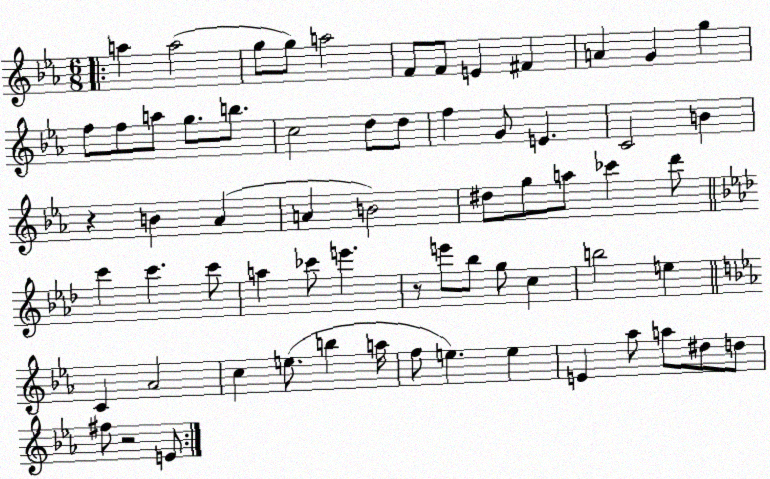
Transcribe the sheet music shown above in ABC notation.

X:1
T:
M:6/8
L:1/8
K:Eb
|: =a2 (=a4 | g g) =a4 | F F =E2 ^F2 | =A2 G2 g2 |
f f =a g3/2 =b3/2 | c4 d d | f2 G =E3 | C4 =B2 |
z2 =B2 (A2 | =A2 =B4) | ^d g =a _c'2 =d' ||
K:Fm
c'2 c'3 c' | =a2 _c' =e'3 | z =e' b g c2 | =b4 =e2 ||
K:Cm
C2 A4 | c2 (=e3/2 =b2 =a/2 | f =e3) =e2 | =E2 a =a ^d =d |
^f z4 =E :|